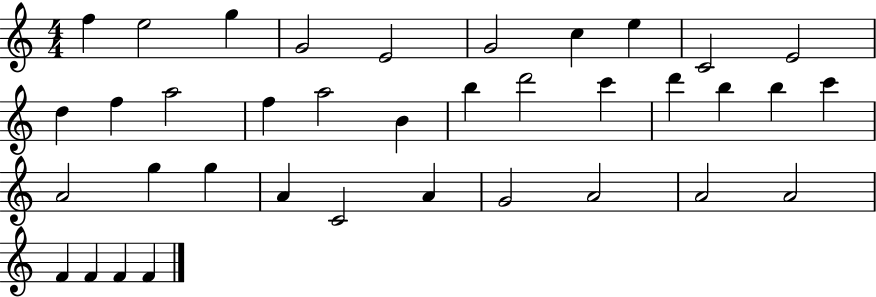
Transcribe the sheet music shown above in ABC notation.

X:1
T:
M:4/4
L:1/8
K:C
f2 e4 g2 | G4 E4 | G4 c2 e2 | C4 E4 |
d2 f2 a4 | f2 a4 B2 | b2 d'4 c'2 | d'2 b2 b2 c'2 |
A4 g2 g2 | A2 C4 A2 | G4 A4 | A4 A4 |
F2 F2 F2 F2 |]